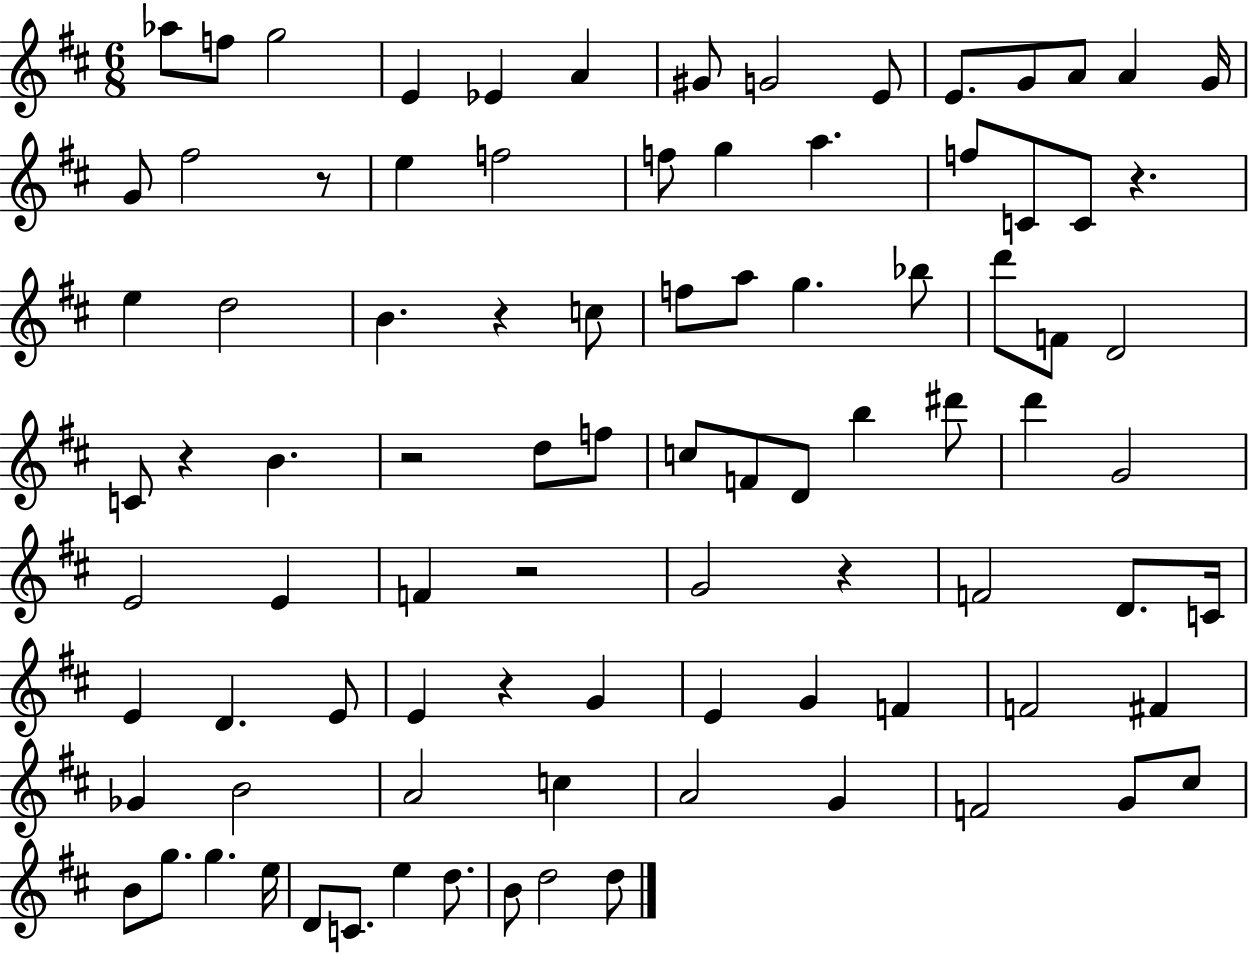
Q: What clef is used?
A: treble